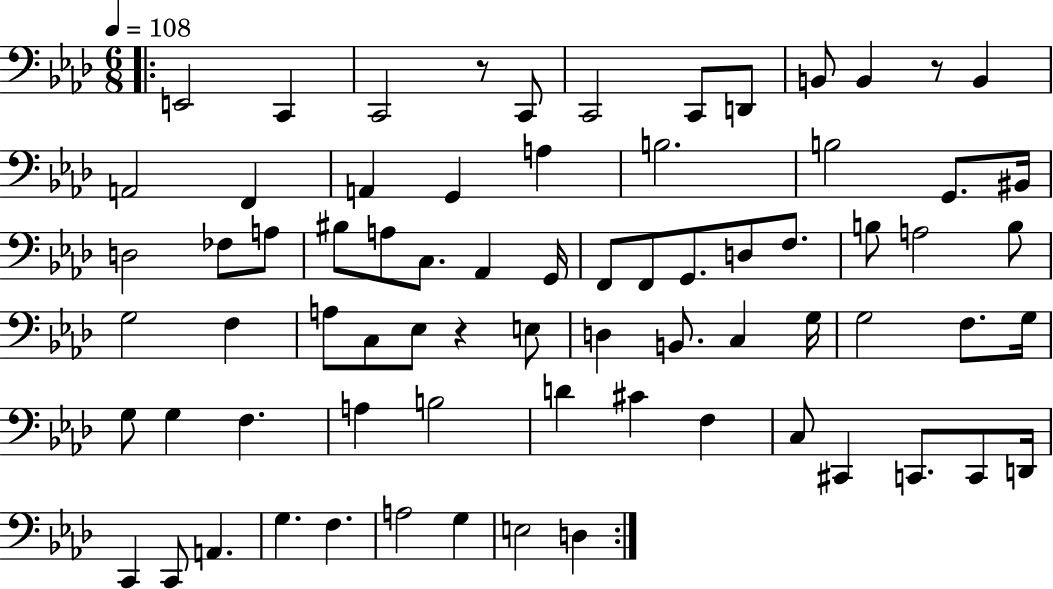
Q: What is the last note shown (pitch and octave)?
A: D3